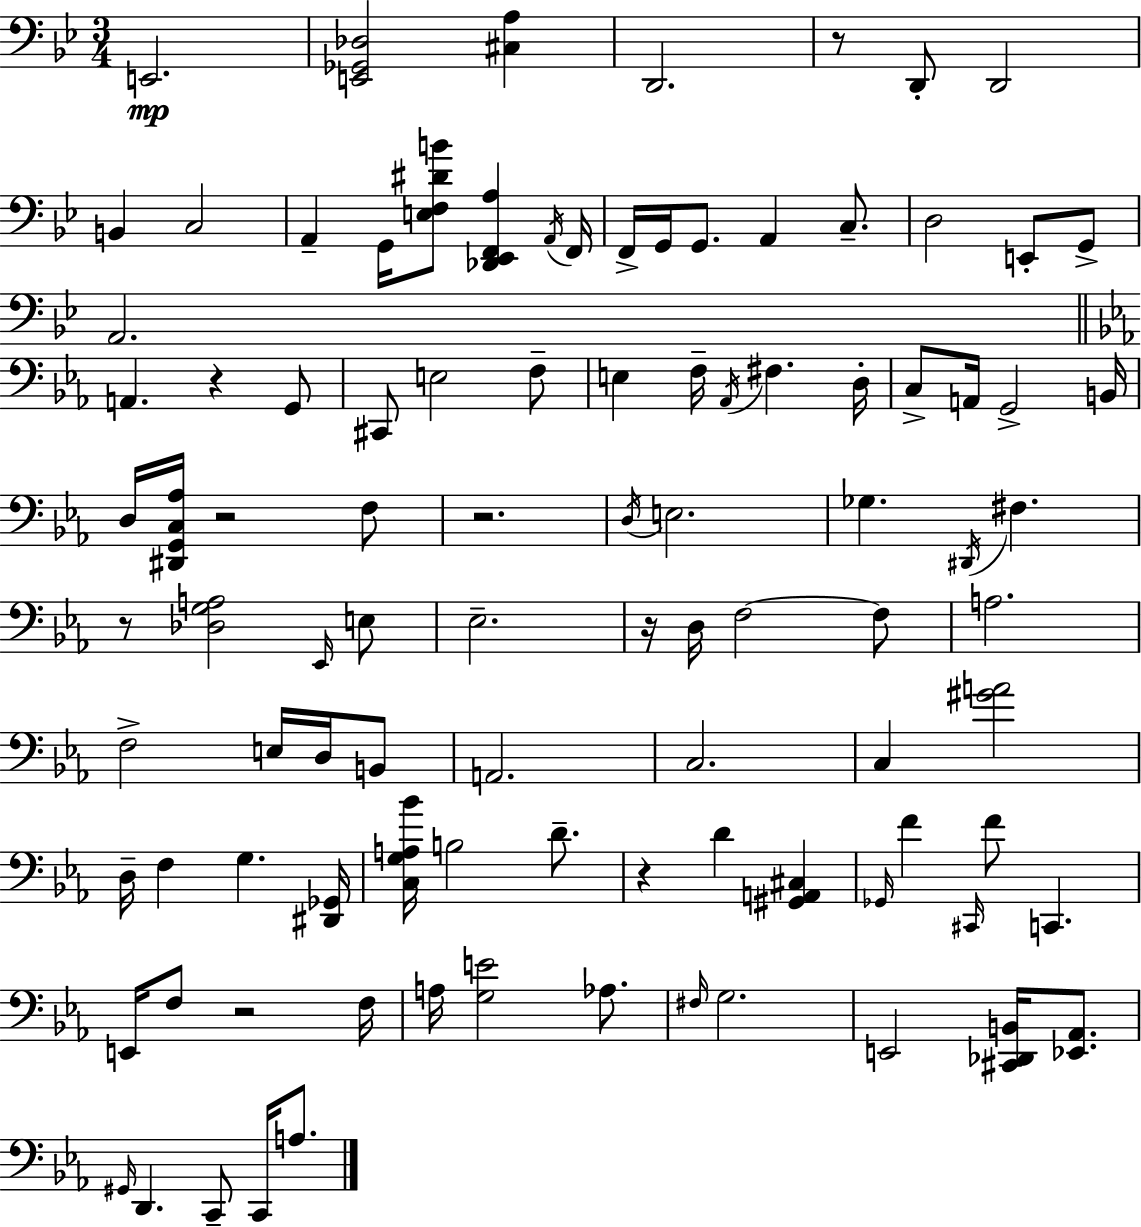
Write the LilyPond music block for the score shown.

{
  \clef bass
  \numericTimeSignature
  \time 3/4
  \key bes \major
  e,2.\mp | <e, ges, des>2 <cis a>4 | d,2. | r8 d,8-. d,2 | \break b,4 c2 | a,4-- g,16 <e f dis' b'>8 <des, ees, f, a>4 \acciaccatura { a,16 } f,16 | f,16-> g,16 g,8. a,4 c8.-- | d2 e,8-. g,8-> | \break a,2. | \bar "||" \break \key ees \major a,4. r4 g,8 | cis,8 e2 f8-- | e4 f16-- \acciaccatura { aes,16 } fis4. d16-. | c8-> a,16 g,2-> b,16 | \break d16 <dis, g, c aes>16 r2 f8 | r2. | \acciaccatura { d16 } e2. | ges4. \acciaccatura { dis,16 } fis4. | \break r8 <des g a>2 \grace { ees,16 } e8 | ees2.-- | r16 d16 f2~ f8 | a2. | \break f2-> e16 d16 b,8 | a,2. | c2. | c4 <gis' a'>2 | \break d16-- f4 g4. <dis, ges,>16 | <c g a bes'>16 b2 d'8.-- | r4 d'4 <gis, a, cis>4 | \grace { ges,16 } f'4 \grace { cis,16 } f'8 c,4. | \break e,16 f8 r2 f16 | a16 <g e'>2 aes8. | \grace { fis16 } g2. | e,2 <cis, des, b,>16 <ees, aes,>8. | \break \grace { gis,16 } d,4. c,8-- c,16 a8. | \bar "|."
}